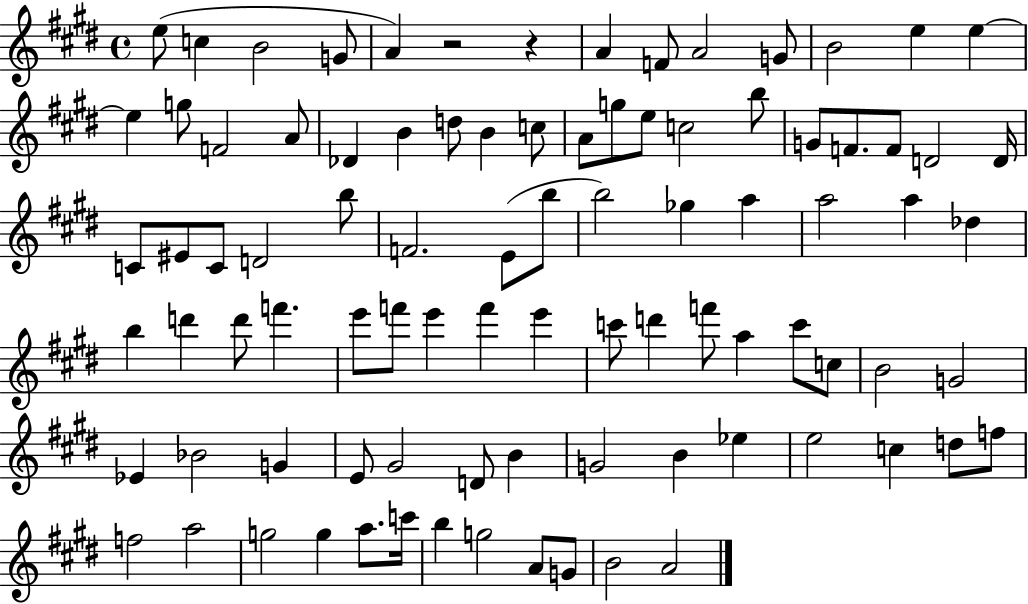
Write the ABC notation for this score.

X:1
T:
M:C
L:1/8
K:E
(e =c2 B4 =G | A2) z4 z2 | A2 =F A4 =G | B4 e2 e2- |
e2 =g =F4 A | _D2 B2 =d B2 =c | A =g e =c4 b | =G =F3/2 =F =D4 =D/2 |
=C ^E =C =D4 b | =F6 (E b | b4) _g2 a2 | a4 a2 _d2 |
b2 =d'2 =d' =f'3 | e' =f' e'2 =f'2 e'2 | =c' =d'2 =f' a2 =c' =c | B4 =G4 |
_E2 _B4 =G2 | E G4 =D B2 | =G4 B2 _e2 | e4 =c2 =d =f |
=f4 a4 | =g4 =g2 a3/2 =c'/2 | b2 =g4 A =G | B4 A4 |]